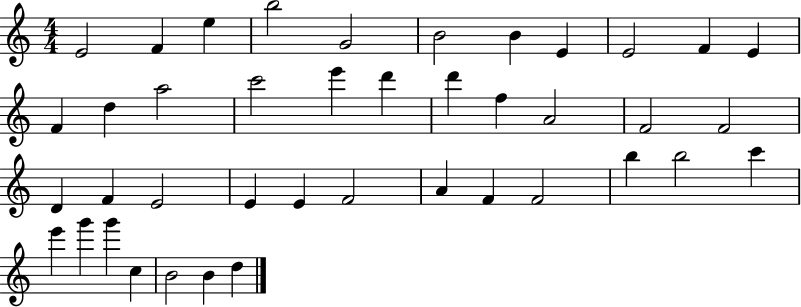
E4/h F4/q E5/q B5/h G4/h B4/h B4/q E4/q E4/h F4/q E4/q F4/q D5/q A5/h C6/h E6/q D6/q D6/q F5/q A4/h F4/h F4/h D4/q F4/q E4/h E4/q E4/q F4/h A4/q F4/q F4/h B5/q B5/h C6/q E6/q G6/q G6/q C5/q B4/h B4/q D5/q